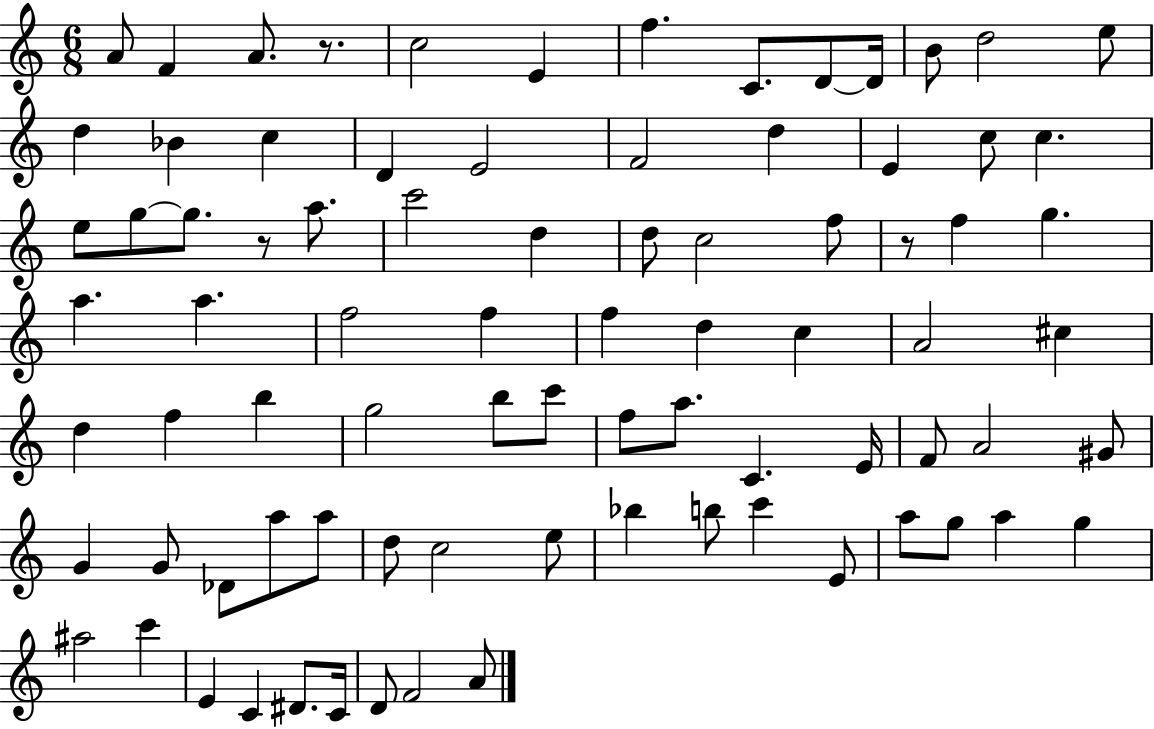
{
  \clef treble
  \numericTimeSignature
  \time 6/8
  \key c \major
  a'8 f'4 a'8. r8. | c''2 e'4 | f''4. c'8. d'8~ d'16 | b'8 d''2 e''8 | \break d''4 bes'4 c''4 | d'4 e'2 | f'2 d''4 | e'4 c''8 c''4. | \break e''8 g''8~ g''8. r8 a''8. | c'''2 d''4 | d''8 c''2 f''8 | r8 f''4 g''4. | \break a''4. a''4. | f''2 f''4 | f''4 d''4 c''4 | a'2 cis''4 | \break d''4 f''4 b''4 | g''2 b''8 c'''8 | f''8 a''8. c'4. e'16 | f'8 a'2 gis'8 | \break g'4 g'8 des'8 a''8 a''8 | d''8 c''2 e''8 | bes''4 b''8 c'''4 e'8 | a''8 g''8 a''4 g''4 | \break ais''2 c'''4 | e'4 c'4 dis'8. c'16 | d'8 f'2 a'8 | \bar "|."
}